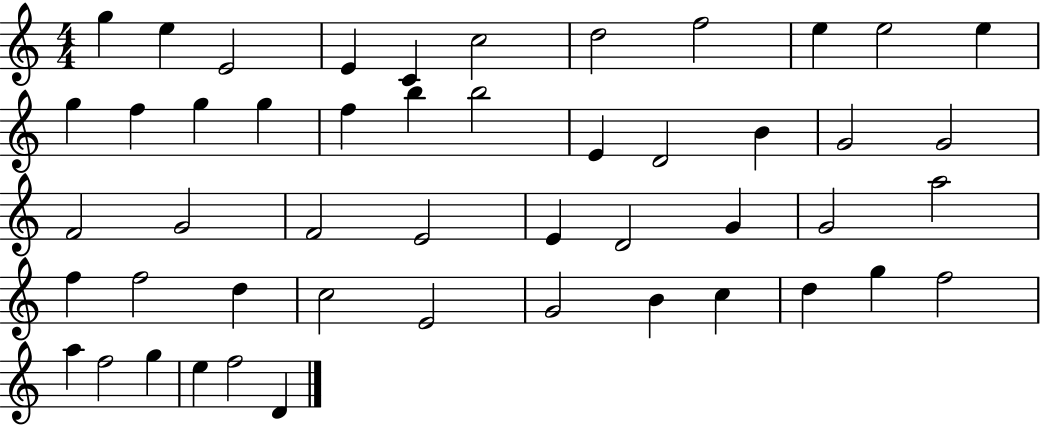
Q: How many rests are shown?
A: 0